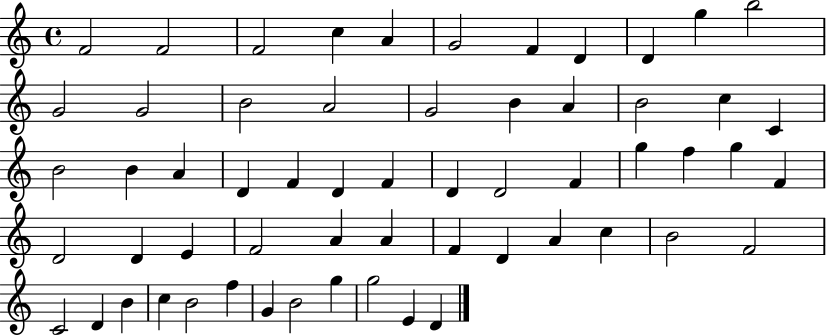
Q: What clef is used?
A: treble